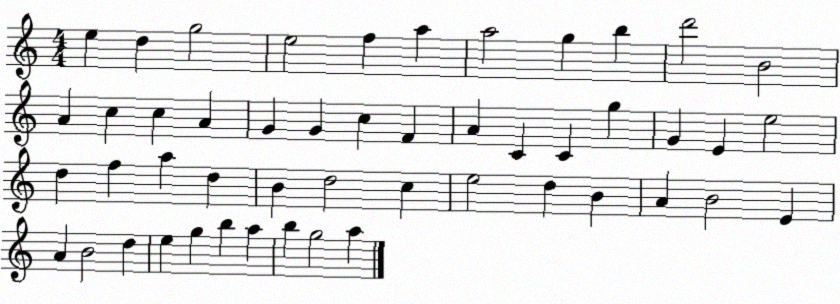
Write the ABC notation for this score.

X:1
T:
M:4/4
L:1/8
K:C
e2 d2 g4 | e4 f2 a2 | a4 g2 b2 | d'4 B4 |
A2 c2 c2 A2 | G2 G2 c2 F2 | A2 C2 C2 g2 | G2 E2 e4 |
d2 f2 a2 d2 | B2 d4 c2 | e4 d2 B2 | A2 B4 E2 |
A2 B4 d2 | e2 g2 b2 a2 | b2 g4 a2 |]